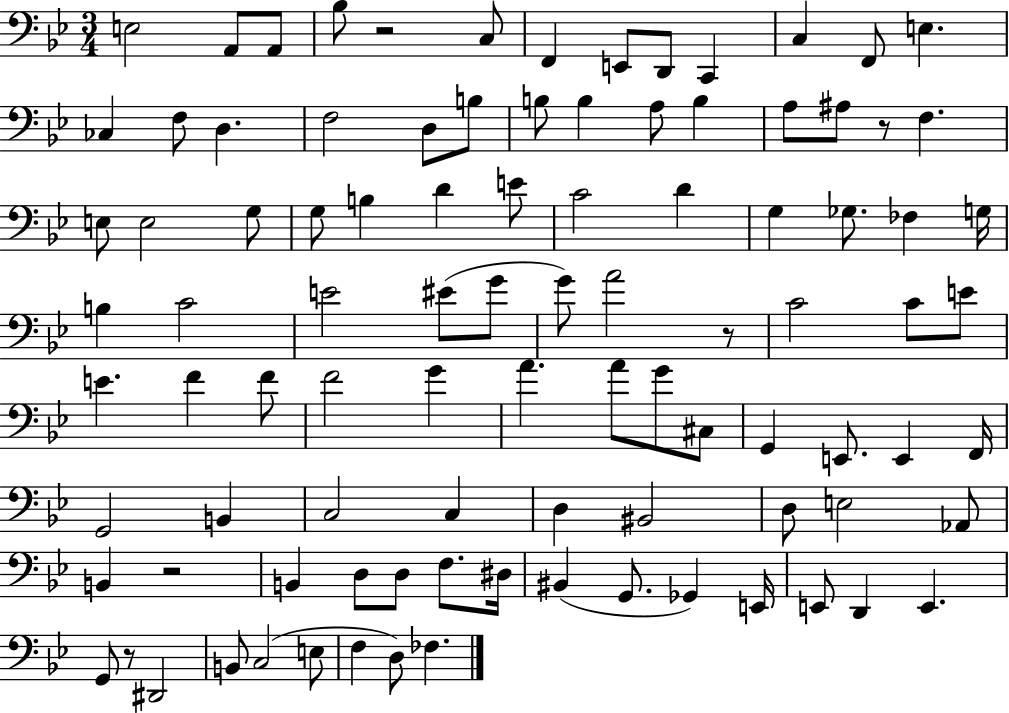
{
  \clef bass
  \numericTimeSignature
  \time 3/4
  \key bes \major
  e2 a,8 a,8 | bes8 r2 c8 | f,4 e,8 d,8 c,4 | c4 f,8 e4. | \break ces4 f8 d4. | f2 d8 b8 | b8 b4 a8 b4 | a8 ais8 r8 f4. | \break e8 e2 g8 | g8 b4 d'4 e'8 | c'2 d'4 | g4 ges8. fes4 g16 | \break b4 c'2 | e'2 eis'8( g'8 | g'8) a'2 r8 | c'2 c'8 e'8 | \break e'4. f'4 f'8 | f'2 g'4 | a'4. a'8 g'8 cis8 | g,4 e,8. e,4 f,16 | \break g,2 b,4 | c2 c4 | d4 bis,2 | d8 e2 aes,8 | \break b,4 r2 | b,4 d8 d8 f8. dis16 | bis,4( g,8. ges,4) e,16 | e,8 d,4 e,4. | \break g,8 r8 dis,2 | b,8 c2( e8 | f4 d8) fes4. | \bar "|."
}